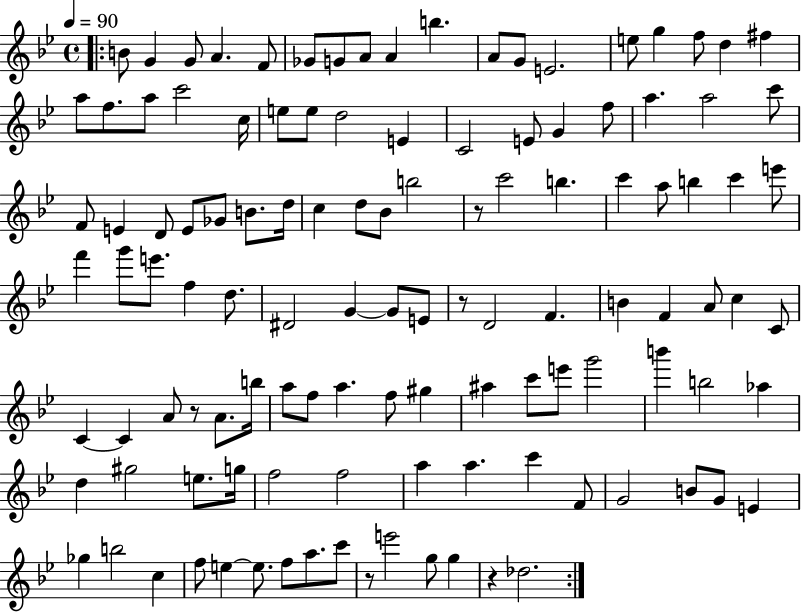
B4/e G4/q G4/e A4/q. F4/e Gb4/e G4/e A4/e A4/q B5/q. A4/e G4/e E4/h. E5/e G5/q F5/e D5/q F#5/q A5/e F5/e. A5/e C6/h C5/s E5/e E5/e D5/h E4/q C4/h E4/e G4/q F5/e A5/q. A5/h C6/e F4/e E4/q D4/e E4/e Gb4/e B4/e. D5/s C5/q D5/e Bb4/e B5/h R/e C6/h B5/q. C6/q A5/e B5/q C6/q E6/e F6/q G6/e E6/e. F5/q D5/e. D#4/h G4/q G4/e E4/e R/e D4/h F4/q. B4/q F4/q A4/e C5/q C4/e C4/q C4/q A4/e R/e A4/e. B5/s A5/e F5/e A5/q. F5/e G#5/q A#5/q C6/e E6/e G6/h B6/q B5/h Ab5/q D5/q G#5/h E5/e. G5/s F5/h F5/h A5/q A5/q. C6/q F4/e G4/h B4/e G4/e E4/q Gb5/q B5/h C5/q F5/e E5/q E5/e. F5/e A5/e. C6/e R/e E6/h G5/e G5/q R/q Db5/h.